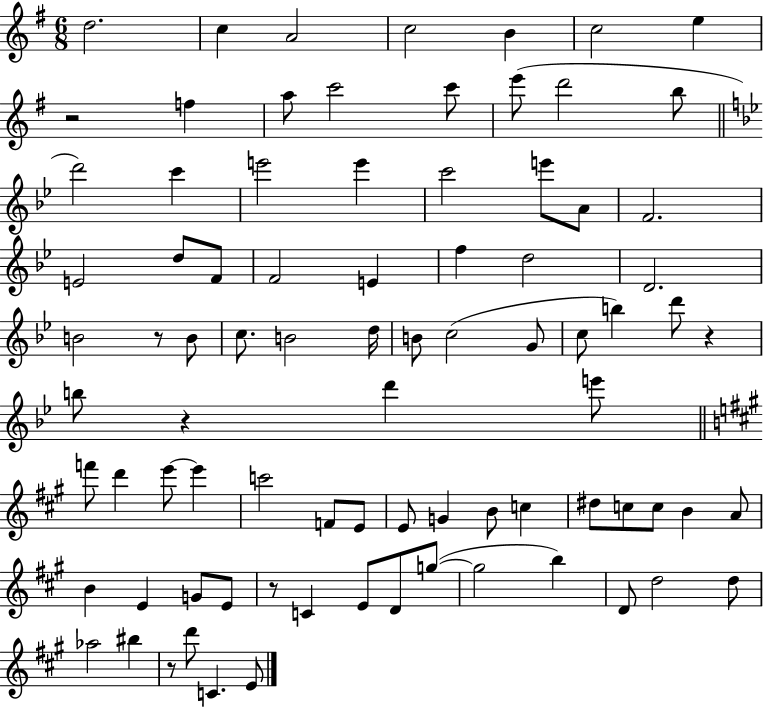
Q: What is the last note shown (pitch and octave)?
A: E4